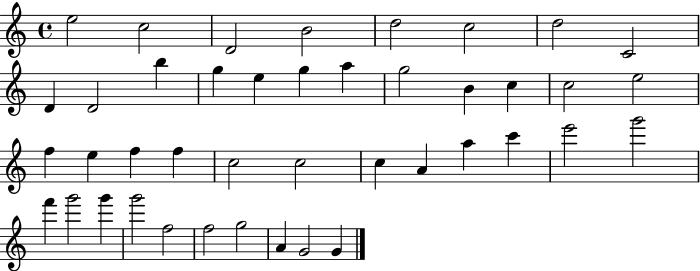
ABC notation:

X:1
T:
M:C
L:1/8
K:C
e4 c4 | D4 B4 | d4 c4 | d4 C4 |
D2 D4 b2 | g2 e2 g2 a2 | g4 B2 c2 | c4 e4 |
f2 e2 f2 f2 | c4 c4 | c2 A2 a2 c'2 | e'4 g'4 |
f'2 g'4 g'2 | g'4 f4 | f4 g4 | A2 G4 G2 |]